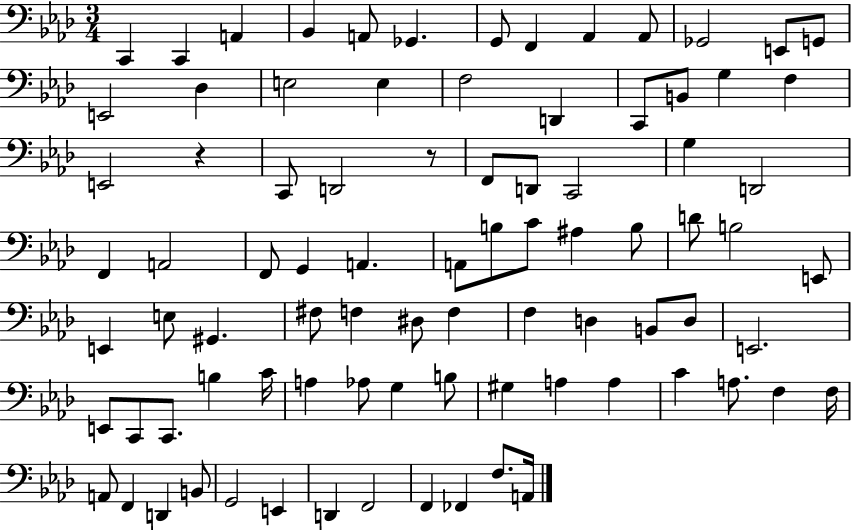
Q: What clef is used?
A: bass